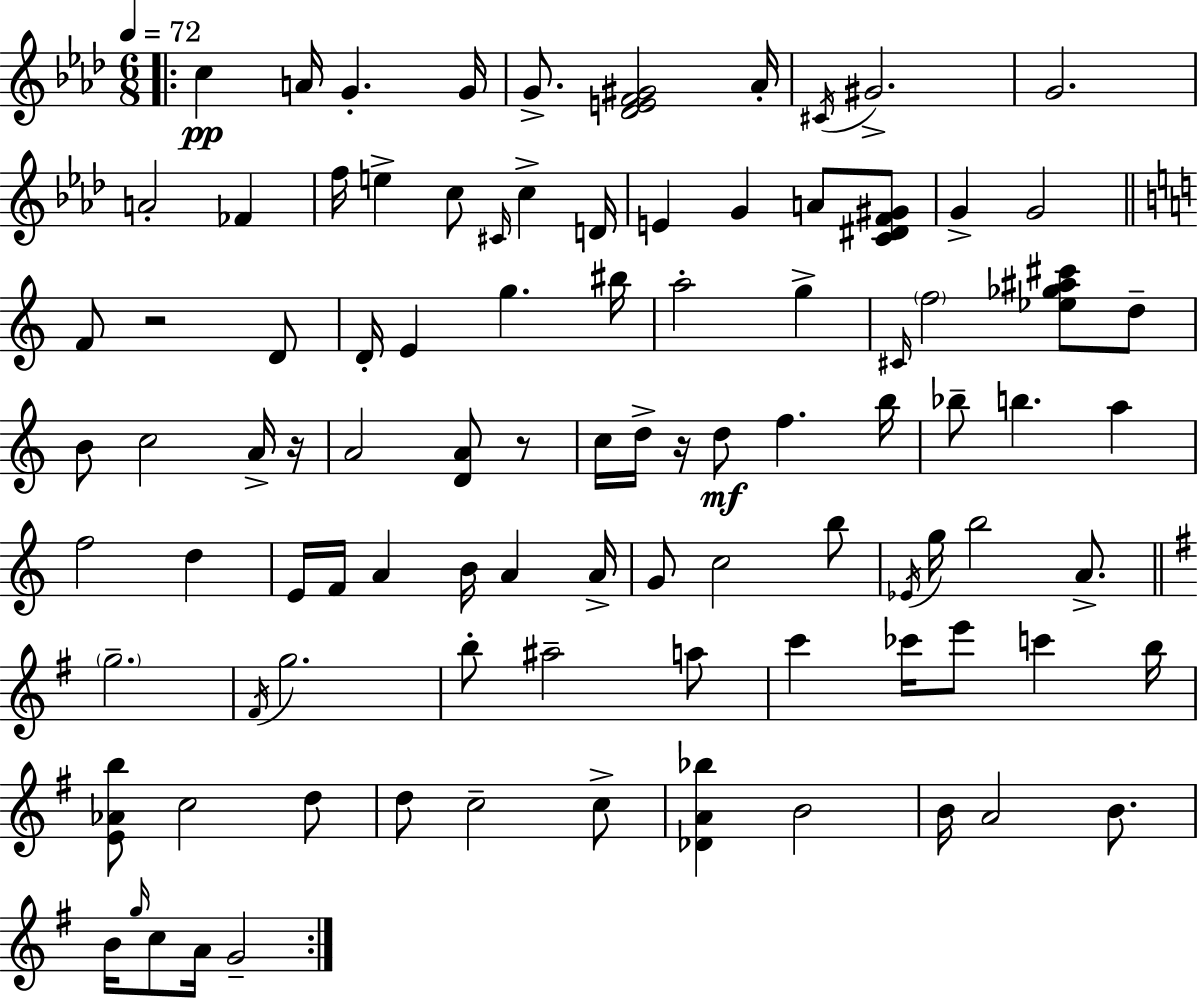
C5/q A4/s G4/q. G4/s G4/e. [Db4,E4,F4,G#4]/h Ab4/s {C#4/s} G#4/h. G4/h. A4/h Fb4/q F5/s E5/q C5/e {C#4/s} C5/q D4/s E4/q G4/q A4/e [C4,D#4,F4,G#4]/e G4/q G4/h F4/e R/h D4/e D4/s E4/q G5/q. B#5/s A5/h G5/q {C#4/s} F5/h [Eb5,Gb5,A#5,C#6]/e D5/e B4/e C5/h A4/s R/s A4/h [D4,A4]/e R/e C5/s D5/s R/s D5/e F5/q. B5/s Bb5/e B5/q. A5/q F5/h D5/q E4/s F4/s A4/q B4/s A4/q A4/s G4/e C5/h B5/e {Eb4/s} G5/s B5/h A4/e. G5/h. {F#4/s} G5/h. B5/e A#5/h A5/e C6/q Cb6/s E6/e C6/q B5/s [E4,Ab4,B5]/e C5/h D5/e D5/e C5/h C5/e [Db4,A4,Bb5]/q B4/h B4/s A4/h B4/e. B4/s {G5/s} C5/e A4/s G4/h